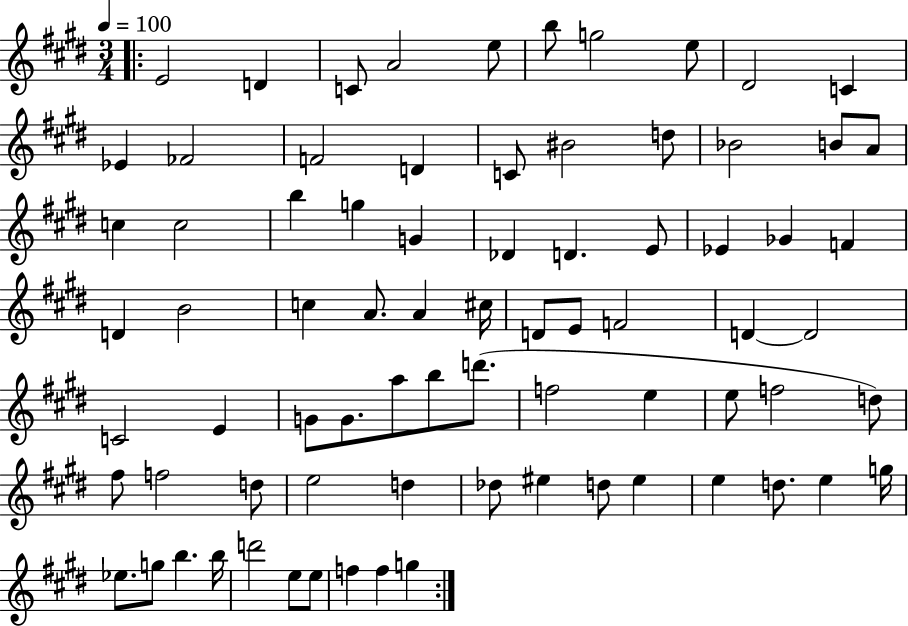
{
  \clef treble
  \numericTimeSignature
  \time 3/4
  \key e \major
  \tempo 4 = 100
  \repeat volta 2 { \bar ".|:" e'2 d'4 | c'8 a'2 e''8 | b''8 g''2 e''8 | dis'2 c'4 | \break ees'4 fes'2 | f'2 d'4 | c'8 bis'2 d''8 | bes'2 b'8 a'8 | \break c''4 c''2 | b''4 g''4 g'4 | des'4 d'4. e'8 | ees'4 ges'4 f'4 | \break d'4 b'2 | c''4 a'8. a'4 cis''16 | d'8 e'8 f'2 | d'4~ d'2 | \break c'2 e'4 | g'8 g'8. a''8 b''8 d'''8.( | f''2 e''4 | e''8 f''2 d''8) | \break fis''8 f''2 d''8 | e''2 d''4 | des''8 eis''4 d''8 eis''4 | e''4 d''8. e''4 g''16 | \break ees''8. g''8 b''4. b''16 | d'''2 e''8 e''8 | f''4 f''4 g''4 | }
}